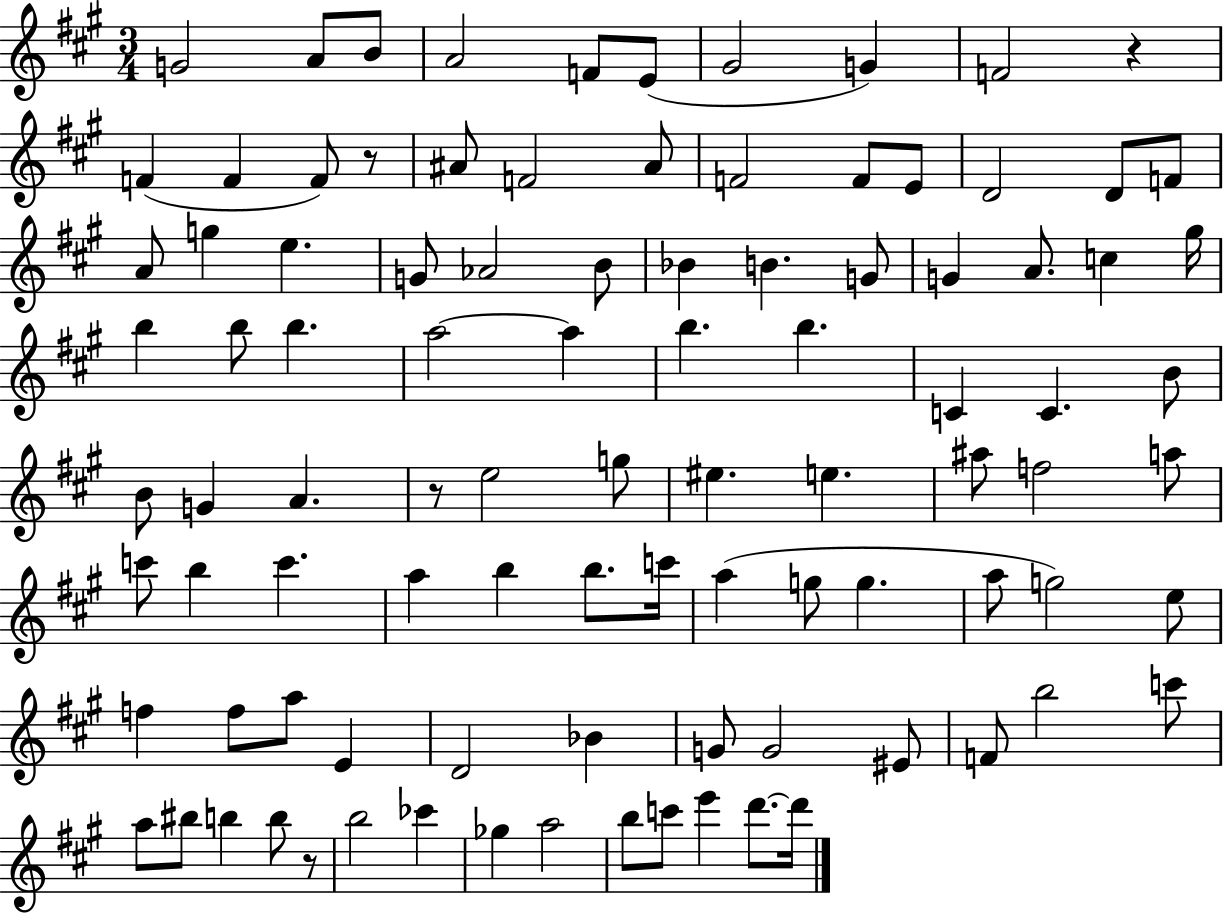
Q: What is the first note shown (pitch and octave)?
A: G4